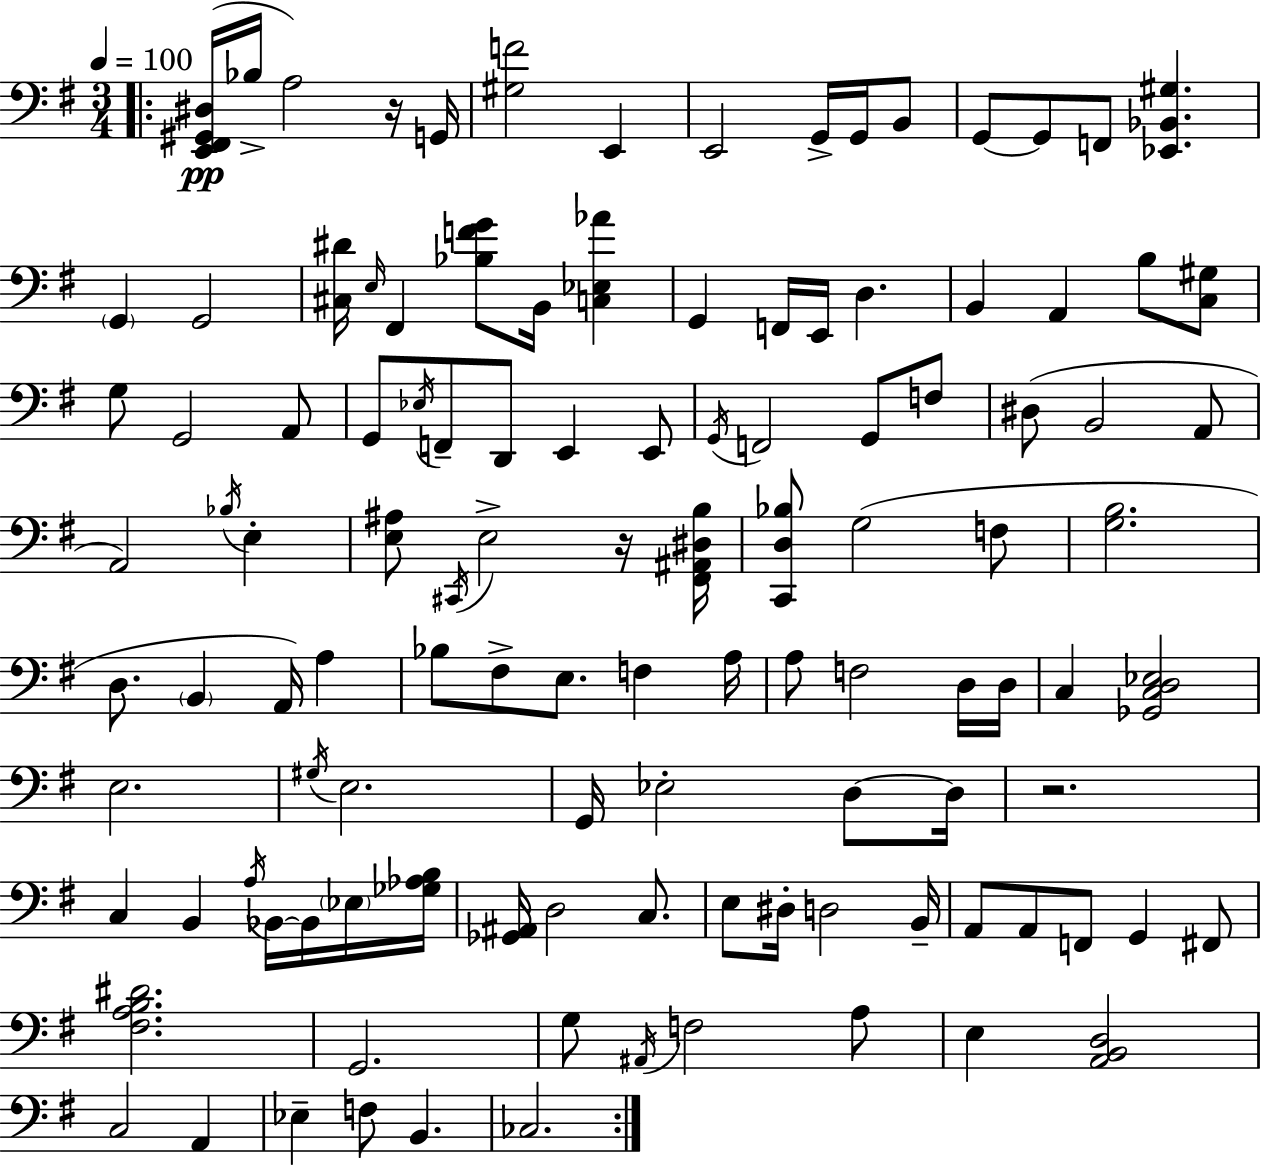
[E2,F#2,G#2,D#3]/s Bb3/s A3/h R/s G2/s [G#3,F4]/h E2/q E2/h G2/s G2/s B2/e G2/e G2/e F2/e [Eb2,Bb2,G#3]/q. G2/q G2/h [C#3,D#4]/s {E3/s} F#2/q [Bb3,F4,G4]/e B2/s [C3,Eb3,Ab4]/q G2/q F2/s E2/s D3/q. B2/q A2/q B3/e [C3,G#3]/e G3/e G2/h A2/e G2/e {Eb3/s} F2/e D2/e E2/q E2/e {G2/s} F2/h G2/e F3/e D#3/e B2/h A2/e A2/h {Bb3/s} E3/q [E3,A#3]/e {C#2/s} E3/h R/s [F#2,A#2,D#3,B3]/s [C2,D3,Bb3]/e G3/h F3/e [G3,B3]/h. D3/e. B2/q A2/s A3/q Bb3/e F#3/e E3/e. F3/q A3/s A3/e F3/h D3/s D3/s C3/q [Gb2,C3,D3,Eb3]/h E3/h. {G#3/s} E3/h. G2/s Eb3/h D3/e D3/s R/h. C3/q B2/q {A3/s} Bb2/s Bb2/s Eb3/s [Gb3,Ab3,B3]/s [Gb2,A#2]/s D3/h C3/e. E3/e D#3/s D3/h B2/s A2/e A2/e F2/e G2/q F#2/e [F#3,A3,B3,D#4]/h. G2/h. G3/e {A#2/s} F3/h A3/e E3/q [A2,B2,D3]/h C3/h A2/q Eb3/q F3/e B2/q. Cb3/h.